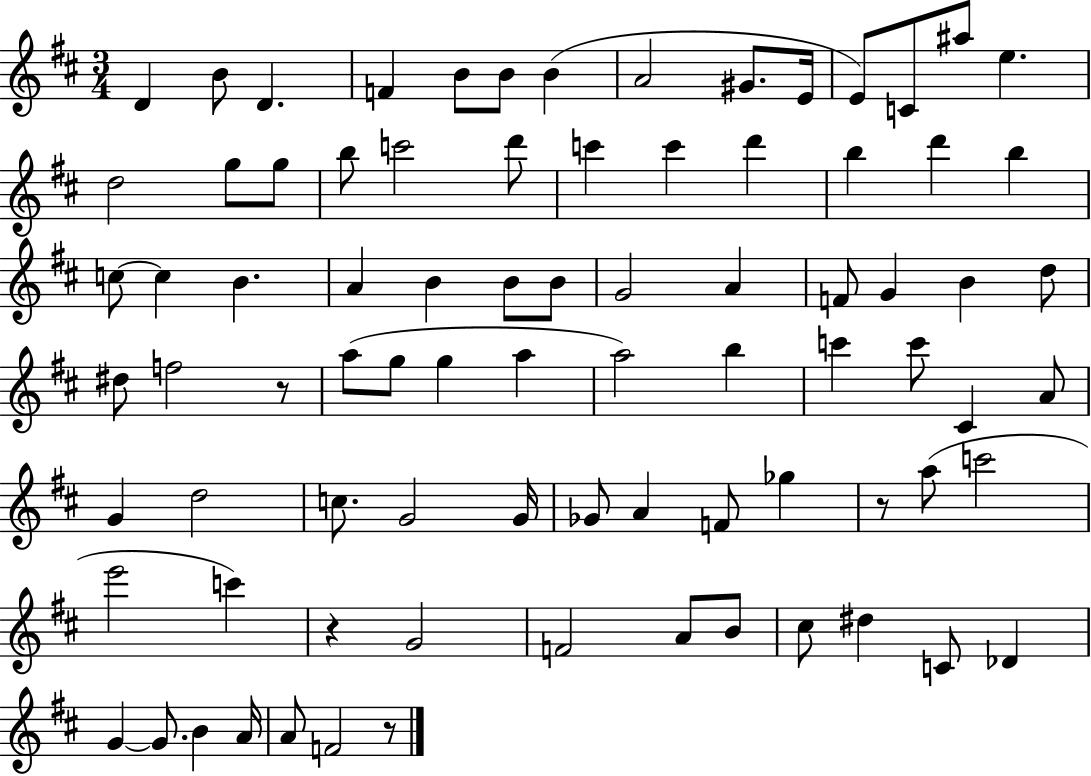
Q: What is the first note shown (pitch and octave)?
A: D4